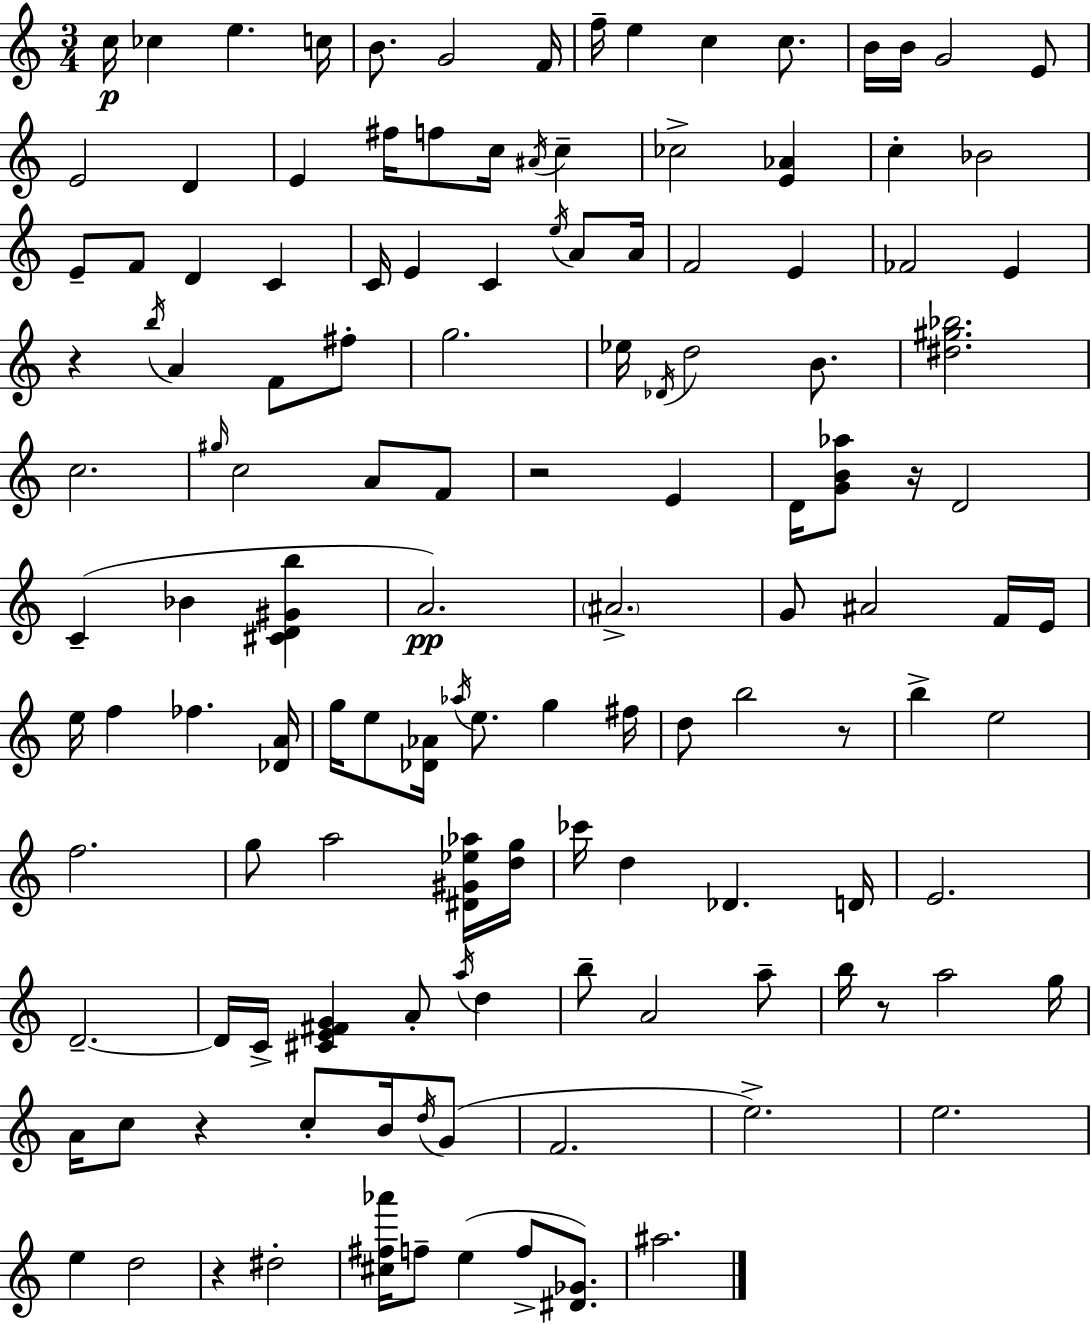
{
  \clef treble
  \numericTimeSignature
  \time 3/4
  \key a \minor
  c''16\p ces''4 e''4. c''16 | b'8. g'2 f'16 | f''16-- e''4 c''4 c''8. | b'16 b'16 g'2 e'8 | \break e'2 d'4 | e'4 fis''16 f''8 c''16 \acciaccatura { ais'16 } c''4-- | ces''2-> <e' aes'>4 | c''4-. bes'2 | \break e'8-- f'8 d'4 c'4 | c'16 e'4 c'4 \acciaccatura { e''16 } a'8 a'16 | f'2 e'4 | fes'2 e'4 | \break r4 \acciaccatura { b''16 } a'4 f'8 fis''8-. | g''2. | ees''16 \acciaccatura { des'16 } d''2 b'8. | <dis'' gis'' bes''>2. | \break c''2. | \grace { gis''16 } c''2 a'8 f'8 | r2 e'4 | d'16 <g' b' aes''>8 r16 d'2 | \break c'4--( bes'4 <cis' d' gis' b''>4 | a'2.\pp) | \parenthesize ais'2.-> | g'8 ais'2 f'16 e'16 | \break e''16 f''4 fes''4. <des' a'>16 | g''16 e''8 <des' aes'>16 \acciaccatura { aes''16 } e''8. g''4 fis''16 | d''8 b''2 r8 | b''4-> e''2 | \break f''2. | g''8 a''2 <dis' gis' ees'' aes''>16 <d'' g''>16 | ces'''16 d''4 des'4. d'16 | e'2. | \break d'2.--~ | d'16 c'16-> <cis' e' fis' g'>4 a'8-. \acciaccatura { a''16 } d''4 | b''8-- a'2 a''8-- | b''16 r8 a''2 g''16 | \break a'16 c''8 r4 c''8-. b'16 \acciaccatura { d''16 }( g'8 | f'2. | e''2.->) | e''2. | \break e''4 d''2 | r4 dis''2-. | <cis'' fis'' aes'''>16 f''8-- e''4( f''8-> <dis' ges'>8.) | ais''2. | \break \bar "|."
}